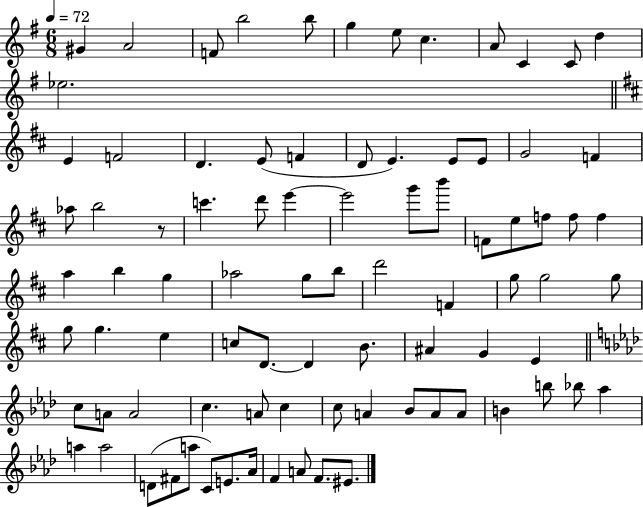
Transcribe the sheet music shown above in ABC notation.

X:1
T:
M:6/8
L:1/8
Q:1/4=72
K:G
^G2 A4 | =F b4 b | g2 e c3 | A C2 C d2 |
_e6 ||
K:D
E2 =F4 | D3 (E =F2 | D E3) E E | G4 =F2 |
_a b4 z | =c'3 d' e'2- | e'4 g' b' | =F e =f =f =f2 |
a2 b2 g2 | _a4 g b | d'4 =F2 | g g4 g |
g g3 e2 | =c D3/2- D2 B3/2 | ^A2 G2 E2 ||
K:Ab
c =A =A4 | c3 =A c2 | c =A2 B =A =A | =B2 =b _b a2 |
=a2 =a4 | (=D ^F =a C) =E3/2 _A/2 | F2 =A F3/2 ^E3/2 |]